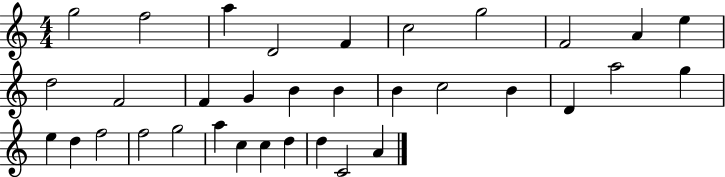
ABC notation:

X:1
T:
M:4/4
L:1/8
K:C
g4 f4 | a2 D4 F2 | c4 g4 | F4 A2 e2 |
d4 F4 | F2 G2 B2 B2 | B2 c4 B2 | D2 a4 g2 |
e2 d2 f4 | f4 g4 | a2 c2 c2 d2 | d2 C4 A2 |]